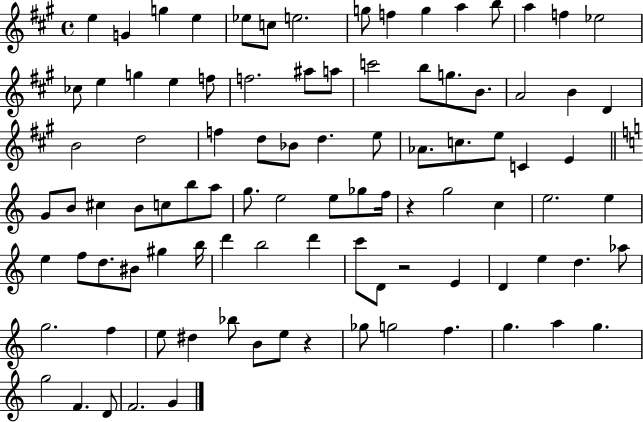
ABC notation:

X:1
T:
M:C
L:1/8
K:A
e2 =G2 =g2 e2 | _e =c =e6 | =g =f2 =g2 a2 b | a2 =f2 _e4 |
_c e2 =g2 e2 =f | =f6 ^a =a | =c'4 b =g3/2 B3/2 | A4 B2 D2 |
B4 d4 | =f2 d _B d3 e | _A3/2 =c3/2 e =C2 E2 ||
K:Am
G B ^c2 B =c b a | g3/2 e4 e _g f/2 | z2 g4 c2 | e6 e2 |
e2 f d3/2 ^B ^g2 =b/2 | d'2 b4 d'2 | c' D z4 E2 | D2 e2 d3 _a |
g6 f2 | e ^d2 _b =B e z2 | _g =g4 f3 | g3 a2 g3 |
g4 F3 D | F6 G2 |]